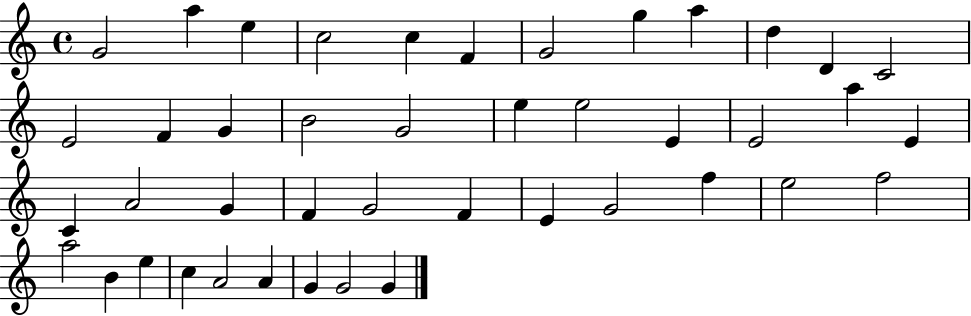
X:1
T:
M:C
L:1/8
K:C
G4 a2 e2 | c4 c2 F2 | G4 g2 a2 | d2 D2 C4 |
E4 F2 G2 | B4 G4 | e2 e4 E2 | E4 a2 E2 |
C2 A4 G2 | F2 G4 F2 | E2 G4 f2 | e4 f4 |
a4 B2 e2 | c2 A4 A2 | G2 G4 G2 |]